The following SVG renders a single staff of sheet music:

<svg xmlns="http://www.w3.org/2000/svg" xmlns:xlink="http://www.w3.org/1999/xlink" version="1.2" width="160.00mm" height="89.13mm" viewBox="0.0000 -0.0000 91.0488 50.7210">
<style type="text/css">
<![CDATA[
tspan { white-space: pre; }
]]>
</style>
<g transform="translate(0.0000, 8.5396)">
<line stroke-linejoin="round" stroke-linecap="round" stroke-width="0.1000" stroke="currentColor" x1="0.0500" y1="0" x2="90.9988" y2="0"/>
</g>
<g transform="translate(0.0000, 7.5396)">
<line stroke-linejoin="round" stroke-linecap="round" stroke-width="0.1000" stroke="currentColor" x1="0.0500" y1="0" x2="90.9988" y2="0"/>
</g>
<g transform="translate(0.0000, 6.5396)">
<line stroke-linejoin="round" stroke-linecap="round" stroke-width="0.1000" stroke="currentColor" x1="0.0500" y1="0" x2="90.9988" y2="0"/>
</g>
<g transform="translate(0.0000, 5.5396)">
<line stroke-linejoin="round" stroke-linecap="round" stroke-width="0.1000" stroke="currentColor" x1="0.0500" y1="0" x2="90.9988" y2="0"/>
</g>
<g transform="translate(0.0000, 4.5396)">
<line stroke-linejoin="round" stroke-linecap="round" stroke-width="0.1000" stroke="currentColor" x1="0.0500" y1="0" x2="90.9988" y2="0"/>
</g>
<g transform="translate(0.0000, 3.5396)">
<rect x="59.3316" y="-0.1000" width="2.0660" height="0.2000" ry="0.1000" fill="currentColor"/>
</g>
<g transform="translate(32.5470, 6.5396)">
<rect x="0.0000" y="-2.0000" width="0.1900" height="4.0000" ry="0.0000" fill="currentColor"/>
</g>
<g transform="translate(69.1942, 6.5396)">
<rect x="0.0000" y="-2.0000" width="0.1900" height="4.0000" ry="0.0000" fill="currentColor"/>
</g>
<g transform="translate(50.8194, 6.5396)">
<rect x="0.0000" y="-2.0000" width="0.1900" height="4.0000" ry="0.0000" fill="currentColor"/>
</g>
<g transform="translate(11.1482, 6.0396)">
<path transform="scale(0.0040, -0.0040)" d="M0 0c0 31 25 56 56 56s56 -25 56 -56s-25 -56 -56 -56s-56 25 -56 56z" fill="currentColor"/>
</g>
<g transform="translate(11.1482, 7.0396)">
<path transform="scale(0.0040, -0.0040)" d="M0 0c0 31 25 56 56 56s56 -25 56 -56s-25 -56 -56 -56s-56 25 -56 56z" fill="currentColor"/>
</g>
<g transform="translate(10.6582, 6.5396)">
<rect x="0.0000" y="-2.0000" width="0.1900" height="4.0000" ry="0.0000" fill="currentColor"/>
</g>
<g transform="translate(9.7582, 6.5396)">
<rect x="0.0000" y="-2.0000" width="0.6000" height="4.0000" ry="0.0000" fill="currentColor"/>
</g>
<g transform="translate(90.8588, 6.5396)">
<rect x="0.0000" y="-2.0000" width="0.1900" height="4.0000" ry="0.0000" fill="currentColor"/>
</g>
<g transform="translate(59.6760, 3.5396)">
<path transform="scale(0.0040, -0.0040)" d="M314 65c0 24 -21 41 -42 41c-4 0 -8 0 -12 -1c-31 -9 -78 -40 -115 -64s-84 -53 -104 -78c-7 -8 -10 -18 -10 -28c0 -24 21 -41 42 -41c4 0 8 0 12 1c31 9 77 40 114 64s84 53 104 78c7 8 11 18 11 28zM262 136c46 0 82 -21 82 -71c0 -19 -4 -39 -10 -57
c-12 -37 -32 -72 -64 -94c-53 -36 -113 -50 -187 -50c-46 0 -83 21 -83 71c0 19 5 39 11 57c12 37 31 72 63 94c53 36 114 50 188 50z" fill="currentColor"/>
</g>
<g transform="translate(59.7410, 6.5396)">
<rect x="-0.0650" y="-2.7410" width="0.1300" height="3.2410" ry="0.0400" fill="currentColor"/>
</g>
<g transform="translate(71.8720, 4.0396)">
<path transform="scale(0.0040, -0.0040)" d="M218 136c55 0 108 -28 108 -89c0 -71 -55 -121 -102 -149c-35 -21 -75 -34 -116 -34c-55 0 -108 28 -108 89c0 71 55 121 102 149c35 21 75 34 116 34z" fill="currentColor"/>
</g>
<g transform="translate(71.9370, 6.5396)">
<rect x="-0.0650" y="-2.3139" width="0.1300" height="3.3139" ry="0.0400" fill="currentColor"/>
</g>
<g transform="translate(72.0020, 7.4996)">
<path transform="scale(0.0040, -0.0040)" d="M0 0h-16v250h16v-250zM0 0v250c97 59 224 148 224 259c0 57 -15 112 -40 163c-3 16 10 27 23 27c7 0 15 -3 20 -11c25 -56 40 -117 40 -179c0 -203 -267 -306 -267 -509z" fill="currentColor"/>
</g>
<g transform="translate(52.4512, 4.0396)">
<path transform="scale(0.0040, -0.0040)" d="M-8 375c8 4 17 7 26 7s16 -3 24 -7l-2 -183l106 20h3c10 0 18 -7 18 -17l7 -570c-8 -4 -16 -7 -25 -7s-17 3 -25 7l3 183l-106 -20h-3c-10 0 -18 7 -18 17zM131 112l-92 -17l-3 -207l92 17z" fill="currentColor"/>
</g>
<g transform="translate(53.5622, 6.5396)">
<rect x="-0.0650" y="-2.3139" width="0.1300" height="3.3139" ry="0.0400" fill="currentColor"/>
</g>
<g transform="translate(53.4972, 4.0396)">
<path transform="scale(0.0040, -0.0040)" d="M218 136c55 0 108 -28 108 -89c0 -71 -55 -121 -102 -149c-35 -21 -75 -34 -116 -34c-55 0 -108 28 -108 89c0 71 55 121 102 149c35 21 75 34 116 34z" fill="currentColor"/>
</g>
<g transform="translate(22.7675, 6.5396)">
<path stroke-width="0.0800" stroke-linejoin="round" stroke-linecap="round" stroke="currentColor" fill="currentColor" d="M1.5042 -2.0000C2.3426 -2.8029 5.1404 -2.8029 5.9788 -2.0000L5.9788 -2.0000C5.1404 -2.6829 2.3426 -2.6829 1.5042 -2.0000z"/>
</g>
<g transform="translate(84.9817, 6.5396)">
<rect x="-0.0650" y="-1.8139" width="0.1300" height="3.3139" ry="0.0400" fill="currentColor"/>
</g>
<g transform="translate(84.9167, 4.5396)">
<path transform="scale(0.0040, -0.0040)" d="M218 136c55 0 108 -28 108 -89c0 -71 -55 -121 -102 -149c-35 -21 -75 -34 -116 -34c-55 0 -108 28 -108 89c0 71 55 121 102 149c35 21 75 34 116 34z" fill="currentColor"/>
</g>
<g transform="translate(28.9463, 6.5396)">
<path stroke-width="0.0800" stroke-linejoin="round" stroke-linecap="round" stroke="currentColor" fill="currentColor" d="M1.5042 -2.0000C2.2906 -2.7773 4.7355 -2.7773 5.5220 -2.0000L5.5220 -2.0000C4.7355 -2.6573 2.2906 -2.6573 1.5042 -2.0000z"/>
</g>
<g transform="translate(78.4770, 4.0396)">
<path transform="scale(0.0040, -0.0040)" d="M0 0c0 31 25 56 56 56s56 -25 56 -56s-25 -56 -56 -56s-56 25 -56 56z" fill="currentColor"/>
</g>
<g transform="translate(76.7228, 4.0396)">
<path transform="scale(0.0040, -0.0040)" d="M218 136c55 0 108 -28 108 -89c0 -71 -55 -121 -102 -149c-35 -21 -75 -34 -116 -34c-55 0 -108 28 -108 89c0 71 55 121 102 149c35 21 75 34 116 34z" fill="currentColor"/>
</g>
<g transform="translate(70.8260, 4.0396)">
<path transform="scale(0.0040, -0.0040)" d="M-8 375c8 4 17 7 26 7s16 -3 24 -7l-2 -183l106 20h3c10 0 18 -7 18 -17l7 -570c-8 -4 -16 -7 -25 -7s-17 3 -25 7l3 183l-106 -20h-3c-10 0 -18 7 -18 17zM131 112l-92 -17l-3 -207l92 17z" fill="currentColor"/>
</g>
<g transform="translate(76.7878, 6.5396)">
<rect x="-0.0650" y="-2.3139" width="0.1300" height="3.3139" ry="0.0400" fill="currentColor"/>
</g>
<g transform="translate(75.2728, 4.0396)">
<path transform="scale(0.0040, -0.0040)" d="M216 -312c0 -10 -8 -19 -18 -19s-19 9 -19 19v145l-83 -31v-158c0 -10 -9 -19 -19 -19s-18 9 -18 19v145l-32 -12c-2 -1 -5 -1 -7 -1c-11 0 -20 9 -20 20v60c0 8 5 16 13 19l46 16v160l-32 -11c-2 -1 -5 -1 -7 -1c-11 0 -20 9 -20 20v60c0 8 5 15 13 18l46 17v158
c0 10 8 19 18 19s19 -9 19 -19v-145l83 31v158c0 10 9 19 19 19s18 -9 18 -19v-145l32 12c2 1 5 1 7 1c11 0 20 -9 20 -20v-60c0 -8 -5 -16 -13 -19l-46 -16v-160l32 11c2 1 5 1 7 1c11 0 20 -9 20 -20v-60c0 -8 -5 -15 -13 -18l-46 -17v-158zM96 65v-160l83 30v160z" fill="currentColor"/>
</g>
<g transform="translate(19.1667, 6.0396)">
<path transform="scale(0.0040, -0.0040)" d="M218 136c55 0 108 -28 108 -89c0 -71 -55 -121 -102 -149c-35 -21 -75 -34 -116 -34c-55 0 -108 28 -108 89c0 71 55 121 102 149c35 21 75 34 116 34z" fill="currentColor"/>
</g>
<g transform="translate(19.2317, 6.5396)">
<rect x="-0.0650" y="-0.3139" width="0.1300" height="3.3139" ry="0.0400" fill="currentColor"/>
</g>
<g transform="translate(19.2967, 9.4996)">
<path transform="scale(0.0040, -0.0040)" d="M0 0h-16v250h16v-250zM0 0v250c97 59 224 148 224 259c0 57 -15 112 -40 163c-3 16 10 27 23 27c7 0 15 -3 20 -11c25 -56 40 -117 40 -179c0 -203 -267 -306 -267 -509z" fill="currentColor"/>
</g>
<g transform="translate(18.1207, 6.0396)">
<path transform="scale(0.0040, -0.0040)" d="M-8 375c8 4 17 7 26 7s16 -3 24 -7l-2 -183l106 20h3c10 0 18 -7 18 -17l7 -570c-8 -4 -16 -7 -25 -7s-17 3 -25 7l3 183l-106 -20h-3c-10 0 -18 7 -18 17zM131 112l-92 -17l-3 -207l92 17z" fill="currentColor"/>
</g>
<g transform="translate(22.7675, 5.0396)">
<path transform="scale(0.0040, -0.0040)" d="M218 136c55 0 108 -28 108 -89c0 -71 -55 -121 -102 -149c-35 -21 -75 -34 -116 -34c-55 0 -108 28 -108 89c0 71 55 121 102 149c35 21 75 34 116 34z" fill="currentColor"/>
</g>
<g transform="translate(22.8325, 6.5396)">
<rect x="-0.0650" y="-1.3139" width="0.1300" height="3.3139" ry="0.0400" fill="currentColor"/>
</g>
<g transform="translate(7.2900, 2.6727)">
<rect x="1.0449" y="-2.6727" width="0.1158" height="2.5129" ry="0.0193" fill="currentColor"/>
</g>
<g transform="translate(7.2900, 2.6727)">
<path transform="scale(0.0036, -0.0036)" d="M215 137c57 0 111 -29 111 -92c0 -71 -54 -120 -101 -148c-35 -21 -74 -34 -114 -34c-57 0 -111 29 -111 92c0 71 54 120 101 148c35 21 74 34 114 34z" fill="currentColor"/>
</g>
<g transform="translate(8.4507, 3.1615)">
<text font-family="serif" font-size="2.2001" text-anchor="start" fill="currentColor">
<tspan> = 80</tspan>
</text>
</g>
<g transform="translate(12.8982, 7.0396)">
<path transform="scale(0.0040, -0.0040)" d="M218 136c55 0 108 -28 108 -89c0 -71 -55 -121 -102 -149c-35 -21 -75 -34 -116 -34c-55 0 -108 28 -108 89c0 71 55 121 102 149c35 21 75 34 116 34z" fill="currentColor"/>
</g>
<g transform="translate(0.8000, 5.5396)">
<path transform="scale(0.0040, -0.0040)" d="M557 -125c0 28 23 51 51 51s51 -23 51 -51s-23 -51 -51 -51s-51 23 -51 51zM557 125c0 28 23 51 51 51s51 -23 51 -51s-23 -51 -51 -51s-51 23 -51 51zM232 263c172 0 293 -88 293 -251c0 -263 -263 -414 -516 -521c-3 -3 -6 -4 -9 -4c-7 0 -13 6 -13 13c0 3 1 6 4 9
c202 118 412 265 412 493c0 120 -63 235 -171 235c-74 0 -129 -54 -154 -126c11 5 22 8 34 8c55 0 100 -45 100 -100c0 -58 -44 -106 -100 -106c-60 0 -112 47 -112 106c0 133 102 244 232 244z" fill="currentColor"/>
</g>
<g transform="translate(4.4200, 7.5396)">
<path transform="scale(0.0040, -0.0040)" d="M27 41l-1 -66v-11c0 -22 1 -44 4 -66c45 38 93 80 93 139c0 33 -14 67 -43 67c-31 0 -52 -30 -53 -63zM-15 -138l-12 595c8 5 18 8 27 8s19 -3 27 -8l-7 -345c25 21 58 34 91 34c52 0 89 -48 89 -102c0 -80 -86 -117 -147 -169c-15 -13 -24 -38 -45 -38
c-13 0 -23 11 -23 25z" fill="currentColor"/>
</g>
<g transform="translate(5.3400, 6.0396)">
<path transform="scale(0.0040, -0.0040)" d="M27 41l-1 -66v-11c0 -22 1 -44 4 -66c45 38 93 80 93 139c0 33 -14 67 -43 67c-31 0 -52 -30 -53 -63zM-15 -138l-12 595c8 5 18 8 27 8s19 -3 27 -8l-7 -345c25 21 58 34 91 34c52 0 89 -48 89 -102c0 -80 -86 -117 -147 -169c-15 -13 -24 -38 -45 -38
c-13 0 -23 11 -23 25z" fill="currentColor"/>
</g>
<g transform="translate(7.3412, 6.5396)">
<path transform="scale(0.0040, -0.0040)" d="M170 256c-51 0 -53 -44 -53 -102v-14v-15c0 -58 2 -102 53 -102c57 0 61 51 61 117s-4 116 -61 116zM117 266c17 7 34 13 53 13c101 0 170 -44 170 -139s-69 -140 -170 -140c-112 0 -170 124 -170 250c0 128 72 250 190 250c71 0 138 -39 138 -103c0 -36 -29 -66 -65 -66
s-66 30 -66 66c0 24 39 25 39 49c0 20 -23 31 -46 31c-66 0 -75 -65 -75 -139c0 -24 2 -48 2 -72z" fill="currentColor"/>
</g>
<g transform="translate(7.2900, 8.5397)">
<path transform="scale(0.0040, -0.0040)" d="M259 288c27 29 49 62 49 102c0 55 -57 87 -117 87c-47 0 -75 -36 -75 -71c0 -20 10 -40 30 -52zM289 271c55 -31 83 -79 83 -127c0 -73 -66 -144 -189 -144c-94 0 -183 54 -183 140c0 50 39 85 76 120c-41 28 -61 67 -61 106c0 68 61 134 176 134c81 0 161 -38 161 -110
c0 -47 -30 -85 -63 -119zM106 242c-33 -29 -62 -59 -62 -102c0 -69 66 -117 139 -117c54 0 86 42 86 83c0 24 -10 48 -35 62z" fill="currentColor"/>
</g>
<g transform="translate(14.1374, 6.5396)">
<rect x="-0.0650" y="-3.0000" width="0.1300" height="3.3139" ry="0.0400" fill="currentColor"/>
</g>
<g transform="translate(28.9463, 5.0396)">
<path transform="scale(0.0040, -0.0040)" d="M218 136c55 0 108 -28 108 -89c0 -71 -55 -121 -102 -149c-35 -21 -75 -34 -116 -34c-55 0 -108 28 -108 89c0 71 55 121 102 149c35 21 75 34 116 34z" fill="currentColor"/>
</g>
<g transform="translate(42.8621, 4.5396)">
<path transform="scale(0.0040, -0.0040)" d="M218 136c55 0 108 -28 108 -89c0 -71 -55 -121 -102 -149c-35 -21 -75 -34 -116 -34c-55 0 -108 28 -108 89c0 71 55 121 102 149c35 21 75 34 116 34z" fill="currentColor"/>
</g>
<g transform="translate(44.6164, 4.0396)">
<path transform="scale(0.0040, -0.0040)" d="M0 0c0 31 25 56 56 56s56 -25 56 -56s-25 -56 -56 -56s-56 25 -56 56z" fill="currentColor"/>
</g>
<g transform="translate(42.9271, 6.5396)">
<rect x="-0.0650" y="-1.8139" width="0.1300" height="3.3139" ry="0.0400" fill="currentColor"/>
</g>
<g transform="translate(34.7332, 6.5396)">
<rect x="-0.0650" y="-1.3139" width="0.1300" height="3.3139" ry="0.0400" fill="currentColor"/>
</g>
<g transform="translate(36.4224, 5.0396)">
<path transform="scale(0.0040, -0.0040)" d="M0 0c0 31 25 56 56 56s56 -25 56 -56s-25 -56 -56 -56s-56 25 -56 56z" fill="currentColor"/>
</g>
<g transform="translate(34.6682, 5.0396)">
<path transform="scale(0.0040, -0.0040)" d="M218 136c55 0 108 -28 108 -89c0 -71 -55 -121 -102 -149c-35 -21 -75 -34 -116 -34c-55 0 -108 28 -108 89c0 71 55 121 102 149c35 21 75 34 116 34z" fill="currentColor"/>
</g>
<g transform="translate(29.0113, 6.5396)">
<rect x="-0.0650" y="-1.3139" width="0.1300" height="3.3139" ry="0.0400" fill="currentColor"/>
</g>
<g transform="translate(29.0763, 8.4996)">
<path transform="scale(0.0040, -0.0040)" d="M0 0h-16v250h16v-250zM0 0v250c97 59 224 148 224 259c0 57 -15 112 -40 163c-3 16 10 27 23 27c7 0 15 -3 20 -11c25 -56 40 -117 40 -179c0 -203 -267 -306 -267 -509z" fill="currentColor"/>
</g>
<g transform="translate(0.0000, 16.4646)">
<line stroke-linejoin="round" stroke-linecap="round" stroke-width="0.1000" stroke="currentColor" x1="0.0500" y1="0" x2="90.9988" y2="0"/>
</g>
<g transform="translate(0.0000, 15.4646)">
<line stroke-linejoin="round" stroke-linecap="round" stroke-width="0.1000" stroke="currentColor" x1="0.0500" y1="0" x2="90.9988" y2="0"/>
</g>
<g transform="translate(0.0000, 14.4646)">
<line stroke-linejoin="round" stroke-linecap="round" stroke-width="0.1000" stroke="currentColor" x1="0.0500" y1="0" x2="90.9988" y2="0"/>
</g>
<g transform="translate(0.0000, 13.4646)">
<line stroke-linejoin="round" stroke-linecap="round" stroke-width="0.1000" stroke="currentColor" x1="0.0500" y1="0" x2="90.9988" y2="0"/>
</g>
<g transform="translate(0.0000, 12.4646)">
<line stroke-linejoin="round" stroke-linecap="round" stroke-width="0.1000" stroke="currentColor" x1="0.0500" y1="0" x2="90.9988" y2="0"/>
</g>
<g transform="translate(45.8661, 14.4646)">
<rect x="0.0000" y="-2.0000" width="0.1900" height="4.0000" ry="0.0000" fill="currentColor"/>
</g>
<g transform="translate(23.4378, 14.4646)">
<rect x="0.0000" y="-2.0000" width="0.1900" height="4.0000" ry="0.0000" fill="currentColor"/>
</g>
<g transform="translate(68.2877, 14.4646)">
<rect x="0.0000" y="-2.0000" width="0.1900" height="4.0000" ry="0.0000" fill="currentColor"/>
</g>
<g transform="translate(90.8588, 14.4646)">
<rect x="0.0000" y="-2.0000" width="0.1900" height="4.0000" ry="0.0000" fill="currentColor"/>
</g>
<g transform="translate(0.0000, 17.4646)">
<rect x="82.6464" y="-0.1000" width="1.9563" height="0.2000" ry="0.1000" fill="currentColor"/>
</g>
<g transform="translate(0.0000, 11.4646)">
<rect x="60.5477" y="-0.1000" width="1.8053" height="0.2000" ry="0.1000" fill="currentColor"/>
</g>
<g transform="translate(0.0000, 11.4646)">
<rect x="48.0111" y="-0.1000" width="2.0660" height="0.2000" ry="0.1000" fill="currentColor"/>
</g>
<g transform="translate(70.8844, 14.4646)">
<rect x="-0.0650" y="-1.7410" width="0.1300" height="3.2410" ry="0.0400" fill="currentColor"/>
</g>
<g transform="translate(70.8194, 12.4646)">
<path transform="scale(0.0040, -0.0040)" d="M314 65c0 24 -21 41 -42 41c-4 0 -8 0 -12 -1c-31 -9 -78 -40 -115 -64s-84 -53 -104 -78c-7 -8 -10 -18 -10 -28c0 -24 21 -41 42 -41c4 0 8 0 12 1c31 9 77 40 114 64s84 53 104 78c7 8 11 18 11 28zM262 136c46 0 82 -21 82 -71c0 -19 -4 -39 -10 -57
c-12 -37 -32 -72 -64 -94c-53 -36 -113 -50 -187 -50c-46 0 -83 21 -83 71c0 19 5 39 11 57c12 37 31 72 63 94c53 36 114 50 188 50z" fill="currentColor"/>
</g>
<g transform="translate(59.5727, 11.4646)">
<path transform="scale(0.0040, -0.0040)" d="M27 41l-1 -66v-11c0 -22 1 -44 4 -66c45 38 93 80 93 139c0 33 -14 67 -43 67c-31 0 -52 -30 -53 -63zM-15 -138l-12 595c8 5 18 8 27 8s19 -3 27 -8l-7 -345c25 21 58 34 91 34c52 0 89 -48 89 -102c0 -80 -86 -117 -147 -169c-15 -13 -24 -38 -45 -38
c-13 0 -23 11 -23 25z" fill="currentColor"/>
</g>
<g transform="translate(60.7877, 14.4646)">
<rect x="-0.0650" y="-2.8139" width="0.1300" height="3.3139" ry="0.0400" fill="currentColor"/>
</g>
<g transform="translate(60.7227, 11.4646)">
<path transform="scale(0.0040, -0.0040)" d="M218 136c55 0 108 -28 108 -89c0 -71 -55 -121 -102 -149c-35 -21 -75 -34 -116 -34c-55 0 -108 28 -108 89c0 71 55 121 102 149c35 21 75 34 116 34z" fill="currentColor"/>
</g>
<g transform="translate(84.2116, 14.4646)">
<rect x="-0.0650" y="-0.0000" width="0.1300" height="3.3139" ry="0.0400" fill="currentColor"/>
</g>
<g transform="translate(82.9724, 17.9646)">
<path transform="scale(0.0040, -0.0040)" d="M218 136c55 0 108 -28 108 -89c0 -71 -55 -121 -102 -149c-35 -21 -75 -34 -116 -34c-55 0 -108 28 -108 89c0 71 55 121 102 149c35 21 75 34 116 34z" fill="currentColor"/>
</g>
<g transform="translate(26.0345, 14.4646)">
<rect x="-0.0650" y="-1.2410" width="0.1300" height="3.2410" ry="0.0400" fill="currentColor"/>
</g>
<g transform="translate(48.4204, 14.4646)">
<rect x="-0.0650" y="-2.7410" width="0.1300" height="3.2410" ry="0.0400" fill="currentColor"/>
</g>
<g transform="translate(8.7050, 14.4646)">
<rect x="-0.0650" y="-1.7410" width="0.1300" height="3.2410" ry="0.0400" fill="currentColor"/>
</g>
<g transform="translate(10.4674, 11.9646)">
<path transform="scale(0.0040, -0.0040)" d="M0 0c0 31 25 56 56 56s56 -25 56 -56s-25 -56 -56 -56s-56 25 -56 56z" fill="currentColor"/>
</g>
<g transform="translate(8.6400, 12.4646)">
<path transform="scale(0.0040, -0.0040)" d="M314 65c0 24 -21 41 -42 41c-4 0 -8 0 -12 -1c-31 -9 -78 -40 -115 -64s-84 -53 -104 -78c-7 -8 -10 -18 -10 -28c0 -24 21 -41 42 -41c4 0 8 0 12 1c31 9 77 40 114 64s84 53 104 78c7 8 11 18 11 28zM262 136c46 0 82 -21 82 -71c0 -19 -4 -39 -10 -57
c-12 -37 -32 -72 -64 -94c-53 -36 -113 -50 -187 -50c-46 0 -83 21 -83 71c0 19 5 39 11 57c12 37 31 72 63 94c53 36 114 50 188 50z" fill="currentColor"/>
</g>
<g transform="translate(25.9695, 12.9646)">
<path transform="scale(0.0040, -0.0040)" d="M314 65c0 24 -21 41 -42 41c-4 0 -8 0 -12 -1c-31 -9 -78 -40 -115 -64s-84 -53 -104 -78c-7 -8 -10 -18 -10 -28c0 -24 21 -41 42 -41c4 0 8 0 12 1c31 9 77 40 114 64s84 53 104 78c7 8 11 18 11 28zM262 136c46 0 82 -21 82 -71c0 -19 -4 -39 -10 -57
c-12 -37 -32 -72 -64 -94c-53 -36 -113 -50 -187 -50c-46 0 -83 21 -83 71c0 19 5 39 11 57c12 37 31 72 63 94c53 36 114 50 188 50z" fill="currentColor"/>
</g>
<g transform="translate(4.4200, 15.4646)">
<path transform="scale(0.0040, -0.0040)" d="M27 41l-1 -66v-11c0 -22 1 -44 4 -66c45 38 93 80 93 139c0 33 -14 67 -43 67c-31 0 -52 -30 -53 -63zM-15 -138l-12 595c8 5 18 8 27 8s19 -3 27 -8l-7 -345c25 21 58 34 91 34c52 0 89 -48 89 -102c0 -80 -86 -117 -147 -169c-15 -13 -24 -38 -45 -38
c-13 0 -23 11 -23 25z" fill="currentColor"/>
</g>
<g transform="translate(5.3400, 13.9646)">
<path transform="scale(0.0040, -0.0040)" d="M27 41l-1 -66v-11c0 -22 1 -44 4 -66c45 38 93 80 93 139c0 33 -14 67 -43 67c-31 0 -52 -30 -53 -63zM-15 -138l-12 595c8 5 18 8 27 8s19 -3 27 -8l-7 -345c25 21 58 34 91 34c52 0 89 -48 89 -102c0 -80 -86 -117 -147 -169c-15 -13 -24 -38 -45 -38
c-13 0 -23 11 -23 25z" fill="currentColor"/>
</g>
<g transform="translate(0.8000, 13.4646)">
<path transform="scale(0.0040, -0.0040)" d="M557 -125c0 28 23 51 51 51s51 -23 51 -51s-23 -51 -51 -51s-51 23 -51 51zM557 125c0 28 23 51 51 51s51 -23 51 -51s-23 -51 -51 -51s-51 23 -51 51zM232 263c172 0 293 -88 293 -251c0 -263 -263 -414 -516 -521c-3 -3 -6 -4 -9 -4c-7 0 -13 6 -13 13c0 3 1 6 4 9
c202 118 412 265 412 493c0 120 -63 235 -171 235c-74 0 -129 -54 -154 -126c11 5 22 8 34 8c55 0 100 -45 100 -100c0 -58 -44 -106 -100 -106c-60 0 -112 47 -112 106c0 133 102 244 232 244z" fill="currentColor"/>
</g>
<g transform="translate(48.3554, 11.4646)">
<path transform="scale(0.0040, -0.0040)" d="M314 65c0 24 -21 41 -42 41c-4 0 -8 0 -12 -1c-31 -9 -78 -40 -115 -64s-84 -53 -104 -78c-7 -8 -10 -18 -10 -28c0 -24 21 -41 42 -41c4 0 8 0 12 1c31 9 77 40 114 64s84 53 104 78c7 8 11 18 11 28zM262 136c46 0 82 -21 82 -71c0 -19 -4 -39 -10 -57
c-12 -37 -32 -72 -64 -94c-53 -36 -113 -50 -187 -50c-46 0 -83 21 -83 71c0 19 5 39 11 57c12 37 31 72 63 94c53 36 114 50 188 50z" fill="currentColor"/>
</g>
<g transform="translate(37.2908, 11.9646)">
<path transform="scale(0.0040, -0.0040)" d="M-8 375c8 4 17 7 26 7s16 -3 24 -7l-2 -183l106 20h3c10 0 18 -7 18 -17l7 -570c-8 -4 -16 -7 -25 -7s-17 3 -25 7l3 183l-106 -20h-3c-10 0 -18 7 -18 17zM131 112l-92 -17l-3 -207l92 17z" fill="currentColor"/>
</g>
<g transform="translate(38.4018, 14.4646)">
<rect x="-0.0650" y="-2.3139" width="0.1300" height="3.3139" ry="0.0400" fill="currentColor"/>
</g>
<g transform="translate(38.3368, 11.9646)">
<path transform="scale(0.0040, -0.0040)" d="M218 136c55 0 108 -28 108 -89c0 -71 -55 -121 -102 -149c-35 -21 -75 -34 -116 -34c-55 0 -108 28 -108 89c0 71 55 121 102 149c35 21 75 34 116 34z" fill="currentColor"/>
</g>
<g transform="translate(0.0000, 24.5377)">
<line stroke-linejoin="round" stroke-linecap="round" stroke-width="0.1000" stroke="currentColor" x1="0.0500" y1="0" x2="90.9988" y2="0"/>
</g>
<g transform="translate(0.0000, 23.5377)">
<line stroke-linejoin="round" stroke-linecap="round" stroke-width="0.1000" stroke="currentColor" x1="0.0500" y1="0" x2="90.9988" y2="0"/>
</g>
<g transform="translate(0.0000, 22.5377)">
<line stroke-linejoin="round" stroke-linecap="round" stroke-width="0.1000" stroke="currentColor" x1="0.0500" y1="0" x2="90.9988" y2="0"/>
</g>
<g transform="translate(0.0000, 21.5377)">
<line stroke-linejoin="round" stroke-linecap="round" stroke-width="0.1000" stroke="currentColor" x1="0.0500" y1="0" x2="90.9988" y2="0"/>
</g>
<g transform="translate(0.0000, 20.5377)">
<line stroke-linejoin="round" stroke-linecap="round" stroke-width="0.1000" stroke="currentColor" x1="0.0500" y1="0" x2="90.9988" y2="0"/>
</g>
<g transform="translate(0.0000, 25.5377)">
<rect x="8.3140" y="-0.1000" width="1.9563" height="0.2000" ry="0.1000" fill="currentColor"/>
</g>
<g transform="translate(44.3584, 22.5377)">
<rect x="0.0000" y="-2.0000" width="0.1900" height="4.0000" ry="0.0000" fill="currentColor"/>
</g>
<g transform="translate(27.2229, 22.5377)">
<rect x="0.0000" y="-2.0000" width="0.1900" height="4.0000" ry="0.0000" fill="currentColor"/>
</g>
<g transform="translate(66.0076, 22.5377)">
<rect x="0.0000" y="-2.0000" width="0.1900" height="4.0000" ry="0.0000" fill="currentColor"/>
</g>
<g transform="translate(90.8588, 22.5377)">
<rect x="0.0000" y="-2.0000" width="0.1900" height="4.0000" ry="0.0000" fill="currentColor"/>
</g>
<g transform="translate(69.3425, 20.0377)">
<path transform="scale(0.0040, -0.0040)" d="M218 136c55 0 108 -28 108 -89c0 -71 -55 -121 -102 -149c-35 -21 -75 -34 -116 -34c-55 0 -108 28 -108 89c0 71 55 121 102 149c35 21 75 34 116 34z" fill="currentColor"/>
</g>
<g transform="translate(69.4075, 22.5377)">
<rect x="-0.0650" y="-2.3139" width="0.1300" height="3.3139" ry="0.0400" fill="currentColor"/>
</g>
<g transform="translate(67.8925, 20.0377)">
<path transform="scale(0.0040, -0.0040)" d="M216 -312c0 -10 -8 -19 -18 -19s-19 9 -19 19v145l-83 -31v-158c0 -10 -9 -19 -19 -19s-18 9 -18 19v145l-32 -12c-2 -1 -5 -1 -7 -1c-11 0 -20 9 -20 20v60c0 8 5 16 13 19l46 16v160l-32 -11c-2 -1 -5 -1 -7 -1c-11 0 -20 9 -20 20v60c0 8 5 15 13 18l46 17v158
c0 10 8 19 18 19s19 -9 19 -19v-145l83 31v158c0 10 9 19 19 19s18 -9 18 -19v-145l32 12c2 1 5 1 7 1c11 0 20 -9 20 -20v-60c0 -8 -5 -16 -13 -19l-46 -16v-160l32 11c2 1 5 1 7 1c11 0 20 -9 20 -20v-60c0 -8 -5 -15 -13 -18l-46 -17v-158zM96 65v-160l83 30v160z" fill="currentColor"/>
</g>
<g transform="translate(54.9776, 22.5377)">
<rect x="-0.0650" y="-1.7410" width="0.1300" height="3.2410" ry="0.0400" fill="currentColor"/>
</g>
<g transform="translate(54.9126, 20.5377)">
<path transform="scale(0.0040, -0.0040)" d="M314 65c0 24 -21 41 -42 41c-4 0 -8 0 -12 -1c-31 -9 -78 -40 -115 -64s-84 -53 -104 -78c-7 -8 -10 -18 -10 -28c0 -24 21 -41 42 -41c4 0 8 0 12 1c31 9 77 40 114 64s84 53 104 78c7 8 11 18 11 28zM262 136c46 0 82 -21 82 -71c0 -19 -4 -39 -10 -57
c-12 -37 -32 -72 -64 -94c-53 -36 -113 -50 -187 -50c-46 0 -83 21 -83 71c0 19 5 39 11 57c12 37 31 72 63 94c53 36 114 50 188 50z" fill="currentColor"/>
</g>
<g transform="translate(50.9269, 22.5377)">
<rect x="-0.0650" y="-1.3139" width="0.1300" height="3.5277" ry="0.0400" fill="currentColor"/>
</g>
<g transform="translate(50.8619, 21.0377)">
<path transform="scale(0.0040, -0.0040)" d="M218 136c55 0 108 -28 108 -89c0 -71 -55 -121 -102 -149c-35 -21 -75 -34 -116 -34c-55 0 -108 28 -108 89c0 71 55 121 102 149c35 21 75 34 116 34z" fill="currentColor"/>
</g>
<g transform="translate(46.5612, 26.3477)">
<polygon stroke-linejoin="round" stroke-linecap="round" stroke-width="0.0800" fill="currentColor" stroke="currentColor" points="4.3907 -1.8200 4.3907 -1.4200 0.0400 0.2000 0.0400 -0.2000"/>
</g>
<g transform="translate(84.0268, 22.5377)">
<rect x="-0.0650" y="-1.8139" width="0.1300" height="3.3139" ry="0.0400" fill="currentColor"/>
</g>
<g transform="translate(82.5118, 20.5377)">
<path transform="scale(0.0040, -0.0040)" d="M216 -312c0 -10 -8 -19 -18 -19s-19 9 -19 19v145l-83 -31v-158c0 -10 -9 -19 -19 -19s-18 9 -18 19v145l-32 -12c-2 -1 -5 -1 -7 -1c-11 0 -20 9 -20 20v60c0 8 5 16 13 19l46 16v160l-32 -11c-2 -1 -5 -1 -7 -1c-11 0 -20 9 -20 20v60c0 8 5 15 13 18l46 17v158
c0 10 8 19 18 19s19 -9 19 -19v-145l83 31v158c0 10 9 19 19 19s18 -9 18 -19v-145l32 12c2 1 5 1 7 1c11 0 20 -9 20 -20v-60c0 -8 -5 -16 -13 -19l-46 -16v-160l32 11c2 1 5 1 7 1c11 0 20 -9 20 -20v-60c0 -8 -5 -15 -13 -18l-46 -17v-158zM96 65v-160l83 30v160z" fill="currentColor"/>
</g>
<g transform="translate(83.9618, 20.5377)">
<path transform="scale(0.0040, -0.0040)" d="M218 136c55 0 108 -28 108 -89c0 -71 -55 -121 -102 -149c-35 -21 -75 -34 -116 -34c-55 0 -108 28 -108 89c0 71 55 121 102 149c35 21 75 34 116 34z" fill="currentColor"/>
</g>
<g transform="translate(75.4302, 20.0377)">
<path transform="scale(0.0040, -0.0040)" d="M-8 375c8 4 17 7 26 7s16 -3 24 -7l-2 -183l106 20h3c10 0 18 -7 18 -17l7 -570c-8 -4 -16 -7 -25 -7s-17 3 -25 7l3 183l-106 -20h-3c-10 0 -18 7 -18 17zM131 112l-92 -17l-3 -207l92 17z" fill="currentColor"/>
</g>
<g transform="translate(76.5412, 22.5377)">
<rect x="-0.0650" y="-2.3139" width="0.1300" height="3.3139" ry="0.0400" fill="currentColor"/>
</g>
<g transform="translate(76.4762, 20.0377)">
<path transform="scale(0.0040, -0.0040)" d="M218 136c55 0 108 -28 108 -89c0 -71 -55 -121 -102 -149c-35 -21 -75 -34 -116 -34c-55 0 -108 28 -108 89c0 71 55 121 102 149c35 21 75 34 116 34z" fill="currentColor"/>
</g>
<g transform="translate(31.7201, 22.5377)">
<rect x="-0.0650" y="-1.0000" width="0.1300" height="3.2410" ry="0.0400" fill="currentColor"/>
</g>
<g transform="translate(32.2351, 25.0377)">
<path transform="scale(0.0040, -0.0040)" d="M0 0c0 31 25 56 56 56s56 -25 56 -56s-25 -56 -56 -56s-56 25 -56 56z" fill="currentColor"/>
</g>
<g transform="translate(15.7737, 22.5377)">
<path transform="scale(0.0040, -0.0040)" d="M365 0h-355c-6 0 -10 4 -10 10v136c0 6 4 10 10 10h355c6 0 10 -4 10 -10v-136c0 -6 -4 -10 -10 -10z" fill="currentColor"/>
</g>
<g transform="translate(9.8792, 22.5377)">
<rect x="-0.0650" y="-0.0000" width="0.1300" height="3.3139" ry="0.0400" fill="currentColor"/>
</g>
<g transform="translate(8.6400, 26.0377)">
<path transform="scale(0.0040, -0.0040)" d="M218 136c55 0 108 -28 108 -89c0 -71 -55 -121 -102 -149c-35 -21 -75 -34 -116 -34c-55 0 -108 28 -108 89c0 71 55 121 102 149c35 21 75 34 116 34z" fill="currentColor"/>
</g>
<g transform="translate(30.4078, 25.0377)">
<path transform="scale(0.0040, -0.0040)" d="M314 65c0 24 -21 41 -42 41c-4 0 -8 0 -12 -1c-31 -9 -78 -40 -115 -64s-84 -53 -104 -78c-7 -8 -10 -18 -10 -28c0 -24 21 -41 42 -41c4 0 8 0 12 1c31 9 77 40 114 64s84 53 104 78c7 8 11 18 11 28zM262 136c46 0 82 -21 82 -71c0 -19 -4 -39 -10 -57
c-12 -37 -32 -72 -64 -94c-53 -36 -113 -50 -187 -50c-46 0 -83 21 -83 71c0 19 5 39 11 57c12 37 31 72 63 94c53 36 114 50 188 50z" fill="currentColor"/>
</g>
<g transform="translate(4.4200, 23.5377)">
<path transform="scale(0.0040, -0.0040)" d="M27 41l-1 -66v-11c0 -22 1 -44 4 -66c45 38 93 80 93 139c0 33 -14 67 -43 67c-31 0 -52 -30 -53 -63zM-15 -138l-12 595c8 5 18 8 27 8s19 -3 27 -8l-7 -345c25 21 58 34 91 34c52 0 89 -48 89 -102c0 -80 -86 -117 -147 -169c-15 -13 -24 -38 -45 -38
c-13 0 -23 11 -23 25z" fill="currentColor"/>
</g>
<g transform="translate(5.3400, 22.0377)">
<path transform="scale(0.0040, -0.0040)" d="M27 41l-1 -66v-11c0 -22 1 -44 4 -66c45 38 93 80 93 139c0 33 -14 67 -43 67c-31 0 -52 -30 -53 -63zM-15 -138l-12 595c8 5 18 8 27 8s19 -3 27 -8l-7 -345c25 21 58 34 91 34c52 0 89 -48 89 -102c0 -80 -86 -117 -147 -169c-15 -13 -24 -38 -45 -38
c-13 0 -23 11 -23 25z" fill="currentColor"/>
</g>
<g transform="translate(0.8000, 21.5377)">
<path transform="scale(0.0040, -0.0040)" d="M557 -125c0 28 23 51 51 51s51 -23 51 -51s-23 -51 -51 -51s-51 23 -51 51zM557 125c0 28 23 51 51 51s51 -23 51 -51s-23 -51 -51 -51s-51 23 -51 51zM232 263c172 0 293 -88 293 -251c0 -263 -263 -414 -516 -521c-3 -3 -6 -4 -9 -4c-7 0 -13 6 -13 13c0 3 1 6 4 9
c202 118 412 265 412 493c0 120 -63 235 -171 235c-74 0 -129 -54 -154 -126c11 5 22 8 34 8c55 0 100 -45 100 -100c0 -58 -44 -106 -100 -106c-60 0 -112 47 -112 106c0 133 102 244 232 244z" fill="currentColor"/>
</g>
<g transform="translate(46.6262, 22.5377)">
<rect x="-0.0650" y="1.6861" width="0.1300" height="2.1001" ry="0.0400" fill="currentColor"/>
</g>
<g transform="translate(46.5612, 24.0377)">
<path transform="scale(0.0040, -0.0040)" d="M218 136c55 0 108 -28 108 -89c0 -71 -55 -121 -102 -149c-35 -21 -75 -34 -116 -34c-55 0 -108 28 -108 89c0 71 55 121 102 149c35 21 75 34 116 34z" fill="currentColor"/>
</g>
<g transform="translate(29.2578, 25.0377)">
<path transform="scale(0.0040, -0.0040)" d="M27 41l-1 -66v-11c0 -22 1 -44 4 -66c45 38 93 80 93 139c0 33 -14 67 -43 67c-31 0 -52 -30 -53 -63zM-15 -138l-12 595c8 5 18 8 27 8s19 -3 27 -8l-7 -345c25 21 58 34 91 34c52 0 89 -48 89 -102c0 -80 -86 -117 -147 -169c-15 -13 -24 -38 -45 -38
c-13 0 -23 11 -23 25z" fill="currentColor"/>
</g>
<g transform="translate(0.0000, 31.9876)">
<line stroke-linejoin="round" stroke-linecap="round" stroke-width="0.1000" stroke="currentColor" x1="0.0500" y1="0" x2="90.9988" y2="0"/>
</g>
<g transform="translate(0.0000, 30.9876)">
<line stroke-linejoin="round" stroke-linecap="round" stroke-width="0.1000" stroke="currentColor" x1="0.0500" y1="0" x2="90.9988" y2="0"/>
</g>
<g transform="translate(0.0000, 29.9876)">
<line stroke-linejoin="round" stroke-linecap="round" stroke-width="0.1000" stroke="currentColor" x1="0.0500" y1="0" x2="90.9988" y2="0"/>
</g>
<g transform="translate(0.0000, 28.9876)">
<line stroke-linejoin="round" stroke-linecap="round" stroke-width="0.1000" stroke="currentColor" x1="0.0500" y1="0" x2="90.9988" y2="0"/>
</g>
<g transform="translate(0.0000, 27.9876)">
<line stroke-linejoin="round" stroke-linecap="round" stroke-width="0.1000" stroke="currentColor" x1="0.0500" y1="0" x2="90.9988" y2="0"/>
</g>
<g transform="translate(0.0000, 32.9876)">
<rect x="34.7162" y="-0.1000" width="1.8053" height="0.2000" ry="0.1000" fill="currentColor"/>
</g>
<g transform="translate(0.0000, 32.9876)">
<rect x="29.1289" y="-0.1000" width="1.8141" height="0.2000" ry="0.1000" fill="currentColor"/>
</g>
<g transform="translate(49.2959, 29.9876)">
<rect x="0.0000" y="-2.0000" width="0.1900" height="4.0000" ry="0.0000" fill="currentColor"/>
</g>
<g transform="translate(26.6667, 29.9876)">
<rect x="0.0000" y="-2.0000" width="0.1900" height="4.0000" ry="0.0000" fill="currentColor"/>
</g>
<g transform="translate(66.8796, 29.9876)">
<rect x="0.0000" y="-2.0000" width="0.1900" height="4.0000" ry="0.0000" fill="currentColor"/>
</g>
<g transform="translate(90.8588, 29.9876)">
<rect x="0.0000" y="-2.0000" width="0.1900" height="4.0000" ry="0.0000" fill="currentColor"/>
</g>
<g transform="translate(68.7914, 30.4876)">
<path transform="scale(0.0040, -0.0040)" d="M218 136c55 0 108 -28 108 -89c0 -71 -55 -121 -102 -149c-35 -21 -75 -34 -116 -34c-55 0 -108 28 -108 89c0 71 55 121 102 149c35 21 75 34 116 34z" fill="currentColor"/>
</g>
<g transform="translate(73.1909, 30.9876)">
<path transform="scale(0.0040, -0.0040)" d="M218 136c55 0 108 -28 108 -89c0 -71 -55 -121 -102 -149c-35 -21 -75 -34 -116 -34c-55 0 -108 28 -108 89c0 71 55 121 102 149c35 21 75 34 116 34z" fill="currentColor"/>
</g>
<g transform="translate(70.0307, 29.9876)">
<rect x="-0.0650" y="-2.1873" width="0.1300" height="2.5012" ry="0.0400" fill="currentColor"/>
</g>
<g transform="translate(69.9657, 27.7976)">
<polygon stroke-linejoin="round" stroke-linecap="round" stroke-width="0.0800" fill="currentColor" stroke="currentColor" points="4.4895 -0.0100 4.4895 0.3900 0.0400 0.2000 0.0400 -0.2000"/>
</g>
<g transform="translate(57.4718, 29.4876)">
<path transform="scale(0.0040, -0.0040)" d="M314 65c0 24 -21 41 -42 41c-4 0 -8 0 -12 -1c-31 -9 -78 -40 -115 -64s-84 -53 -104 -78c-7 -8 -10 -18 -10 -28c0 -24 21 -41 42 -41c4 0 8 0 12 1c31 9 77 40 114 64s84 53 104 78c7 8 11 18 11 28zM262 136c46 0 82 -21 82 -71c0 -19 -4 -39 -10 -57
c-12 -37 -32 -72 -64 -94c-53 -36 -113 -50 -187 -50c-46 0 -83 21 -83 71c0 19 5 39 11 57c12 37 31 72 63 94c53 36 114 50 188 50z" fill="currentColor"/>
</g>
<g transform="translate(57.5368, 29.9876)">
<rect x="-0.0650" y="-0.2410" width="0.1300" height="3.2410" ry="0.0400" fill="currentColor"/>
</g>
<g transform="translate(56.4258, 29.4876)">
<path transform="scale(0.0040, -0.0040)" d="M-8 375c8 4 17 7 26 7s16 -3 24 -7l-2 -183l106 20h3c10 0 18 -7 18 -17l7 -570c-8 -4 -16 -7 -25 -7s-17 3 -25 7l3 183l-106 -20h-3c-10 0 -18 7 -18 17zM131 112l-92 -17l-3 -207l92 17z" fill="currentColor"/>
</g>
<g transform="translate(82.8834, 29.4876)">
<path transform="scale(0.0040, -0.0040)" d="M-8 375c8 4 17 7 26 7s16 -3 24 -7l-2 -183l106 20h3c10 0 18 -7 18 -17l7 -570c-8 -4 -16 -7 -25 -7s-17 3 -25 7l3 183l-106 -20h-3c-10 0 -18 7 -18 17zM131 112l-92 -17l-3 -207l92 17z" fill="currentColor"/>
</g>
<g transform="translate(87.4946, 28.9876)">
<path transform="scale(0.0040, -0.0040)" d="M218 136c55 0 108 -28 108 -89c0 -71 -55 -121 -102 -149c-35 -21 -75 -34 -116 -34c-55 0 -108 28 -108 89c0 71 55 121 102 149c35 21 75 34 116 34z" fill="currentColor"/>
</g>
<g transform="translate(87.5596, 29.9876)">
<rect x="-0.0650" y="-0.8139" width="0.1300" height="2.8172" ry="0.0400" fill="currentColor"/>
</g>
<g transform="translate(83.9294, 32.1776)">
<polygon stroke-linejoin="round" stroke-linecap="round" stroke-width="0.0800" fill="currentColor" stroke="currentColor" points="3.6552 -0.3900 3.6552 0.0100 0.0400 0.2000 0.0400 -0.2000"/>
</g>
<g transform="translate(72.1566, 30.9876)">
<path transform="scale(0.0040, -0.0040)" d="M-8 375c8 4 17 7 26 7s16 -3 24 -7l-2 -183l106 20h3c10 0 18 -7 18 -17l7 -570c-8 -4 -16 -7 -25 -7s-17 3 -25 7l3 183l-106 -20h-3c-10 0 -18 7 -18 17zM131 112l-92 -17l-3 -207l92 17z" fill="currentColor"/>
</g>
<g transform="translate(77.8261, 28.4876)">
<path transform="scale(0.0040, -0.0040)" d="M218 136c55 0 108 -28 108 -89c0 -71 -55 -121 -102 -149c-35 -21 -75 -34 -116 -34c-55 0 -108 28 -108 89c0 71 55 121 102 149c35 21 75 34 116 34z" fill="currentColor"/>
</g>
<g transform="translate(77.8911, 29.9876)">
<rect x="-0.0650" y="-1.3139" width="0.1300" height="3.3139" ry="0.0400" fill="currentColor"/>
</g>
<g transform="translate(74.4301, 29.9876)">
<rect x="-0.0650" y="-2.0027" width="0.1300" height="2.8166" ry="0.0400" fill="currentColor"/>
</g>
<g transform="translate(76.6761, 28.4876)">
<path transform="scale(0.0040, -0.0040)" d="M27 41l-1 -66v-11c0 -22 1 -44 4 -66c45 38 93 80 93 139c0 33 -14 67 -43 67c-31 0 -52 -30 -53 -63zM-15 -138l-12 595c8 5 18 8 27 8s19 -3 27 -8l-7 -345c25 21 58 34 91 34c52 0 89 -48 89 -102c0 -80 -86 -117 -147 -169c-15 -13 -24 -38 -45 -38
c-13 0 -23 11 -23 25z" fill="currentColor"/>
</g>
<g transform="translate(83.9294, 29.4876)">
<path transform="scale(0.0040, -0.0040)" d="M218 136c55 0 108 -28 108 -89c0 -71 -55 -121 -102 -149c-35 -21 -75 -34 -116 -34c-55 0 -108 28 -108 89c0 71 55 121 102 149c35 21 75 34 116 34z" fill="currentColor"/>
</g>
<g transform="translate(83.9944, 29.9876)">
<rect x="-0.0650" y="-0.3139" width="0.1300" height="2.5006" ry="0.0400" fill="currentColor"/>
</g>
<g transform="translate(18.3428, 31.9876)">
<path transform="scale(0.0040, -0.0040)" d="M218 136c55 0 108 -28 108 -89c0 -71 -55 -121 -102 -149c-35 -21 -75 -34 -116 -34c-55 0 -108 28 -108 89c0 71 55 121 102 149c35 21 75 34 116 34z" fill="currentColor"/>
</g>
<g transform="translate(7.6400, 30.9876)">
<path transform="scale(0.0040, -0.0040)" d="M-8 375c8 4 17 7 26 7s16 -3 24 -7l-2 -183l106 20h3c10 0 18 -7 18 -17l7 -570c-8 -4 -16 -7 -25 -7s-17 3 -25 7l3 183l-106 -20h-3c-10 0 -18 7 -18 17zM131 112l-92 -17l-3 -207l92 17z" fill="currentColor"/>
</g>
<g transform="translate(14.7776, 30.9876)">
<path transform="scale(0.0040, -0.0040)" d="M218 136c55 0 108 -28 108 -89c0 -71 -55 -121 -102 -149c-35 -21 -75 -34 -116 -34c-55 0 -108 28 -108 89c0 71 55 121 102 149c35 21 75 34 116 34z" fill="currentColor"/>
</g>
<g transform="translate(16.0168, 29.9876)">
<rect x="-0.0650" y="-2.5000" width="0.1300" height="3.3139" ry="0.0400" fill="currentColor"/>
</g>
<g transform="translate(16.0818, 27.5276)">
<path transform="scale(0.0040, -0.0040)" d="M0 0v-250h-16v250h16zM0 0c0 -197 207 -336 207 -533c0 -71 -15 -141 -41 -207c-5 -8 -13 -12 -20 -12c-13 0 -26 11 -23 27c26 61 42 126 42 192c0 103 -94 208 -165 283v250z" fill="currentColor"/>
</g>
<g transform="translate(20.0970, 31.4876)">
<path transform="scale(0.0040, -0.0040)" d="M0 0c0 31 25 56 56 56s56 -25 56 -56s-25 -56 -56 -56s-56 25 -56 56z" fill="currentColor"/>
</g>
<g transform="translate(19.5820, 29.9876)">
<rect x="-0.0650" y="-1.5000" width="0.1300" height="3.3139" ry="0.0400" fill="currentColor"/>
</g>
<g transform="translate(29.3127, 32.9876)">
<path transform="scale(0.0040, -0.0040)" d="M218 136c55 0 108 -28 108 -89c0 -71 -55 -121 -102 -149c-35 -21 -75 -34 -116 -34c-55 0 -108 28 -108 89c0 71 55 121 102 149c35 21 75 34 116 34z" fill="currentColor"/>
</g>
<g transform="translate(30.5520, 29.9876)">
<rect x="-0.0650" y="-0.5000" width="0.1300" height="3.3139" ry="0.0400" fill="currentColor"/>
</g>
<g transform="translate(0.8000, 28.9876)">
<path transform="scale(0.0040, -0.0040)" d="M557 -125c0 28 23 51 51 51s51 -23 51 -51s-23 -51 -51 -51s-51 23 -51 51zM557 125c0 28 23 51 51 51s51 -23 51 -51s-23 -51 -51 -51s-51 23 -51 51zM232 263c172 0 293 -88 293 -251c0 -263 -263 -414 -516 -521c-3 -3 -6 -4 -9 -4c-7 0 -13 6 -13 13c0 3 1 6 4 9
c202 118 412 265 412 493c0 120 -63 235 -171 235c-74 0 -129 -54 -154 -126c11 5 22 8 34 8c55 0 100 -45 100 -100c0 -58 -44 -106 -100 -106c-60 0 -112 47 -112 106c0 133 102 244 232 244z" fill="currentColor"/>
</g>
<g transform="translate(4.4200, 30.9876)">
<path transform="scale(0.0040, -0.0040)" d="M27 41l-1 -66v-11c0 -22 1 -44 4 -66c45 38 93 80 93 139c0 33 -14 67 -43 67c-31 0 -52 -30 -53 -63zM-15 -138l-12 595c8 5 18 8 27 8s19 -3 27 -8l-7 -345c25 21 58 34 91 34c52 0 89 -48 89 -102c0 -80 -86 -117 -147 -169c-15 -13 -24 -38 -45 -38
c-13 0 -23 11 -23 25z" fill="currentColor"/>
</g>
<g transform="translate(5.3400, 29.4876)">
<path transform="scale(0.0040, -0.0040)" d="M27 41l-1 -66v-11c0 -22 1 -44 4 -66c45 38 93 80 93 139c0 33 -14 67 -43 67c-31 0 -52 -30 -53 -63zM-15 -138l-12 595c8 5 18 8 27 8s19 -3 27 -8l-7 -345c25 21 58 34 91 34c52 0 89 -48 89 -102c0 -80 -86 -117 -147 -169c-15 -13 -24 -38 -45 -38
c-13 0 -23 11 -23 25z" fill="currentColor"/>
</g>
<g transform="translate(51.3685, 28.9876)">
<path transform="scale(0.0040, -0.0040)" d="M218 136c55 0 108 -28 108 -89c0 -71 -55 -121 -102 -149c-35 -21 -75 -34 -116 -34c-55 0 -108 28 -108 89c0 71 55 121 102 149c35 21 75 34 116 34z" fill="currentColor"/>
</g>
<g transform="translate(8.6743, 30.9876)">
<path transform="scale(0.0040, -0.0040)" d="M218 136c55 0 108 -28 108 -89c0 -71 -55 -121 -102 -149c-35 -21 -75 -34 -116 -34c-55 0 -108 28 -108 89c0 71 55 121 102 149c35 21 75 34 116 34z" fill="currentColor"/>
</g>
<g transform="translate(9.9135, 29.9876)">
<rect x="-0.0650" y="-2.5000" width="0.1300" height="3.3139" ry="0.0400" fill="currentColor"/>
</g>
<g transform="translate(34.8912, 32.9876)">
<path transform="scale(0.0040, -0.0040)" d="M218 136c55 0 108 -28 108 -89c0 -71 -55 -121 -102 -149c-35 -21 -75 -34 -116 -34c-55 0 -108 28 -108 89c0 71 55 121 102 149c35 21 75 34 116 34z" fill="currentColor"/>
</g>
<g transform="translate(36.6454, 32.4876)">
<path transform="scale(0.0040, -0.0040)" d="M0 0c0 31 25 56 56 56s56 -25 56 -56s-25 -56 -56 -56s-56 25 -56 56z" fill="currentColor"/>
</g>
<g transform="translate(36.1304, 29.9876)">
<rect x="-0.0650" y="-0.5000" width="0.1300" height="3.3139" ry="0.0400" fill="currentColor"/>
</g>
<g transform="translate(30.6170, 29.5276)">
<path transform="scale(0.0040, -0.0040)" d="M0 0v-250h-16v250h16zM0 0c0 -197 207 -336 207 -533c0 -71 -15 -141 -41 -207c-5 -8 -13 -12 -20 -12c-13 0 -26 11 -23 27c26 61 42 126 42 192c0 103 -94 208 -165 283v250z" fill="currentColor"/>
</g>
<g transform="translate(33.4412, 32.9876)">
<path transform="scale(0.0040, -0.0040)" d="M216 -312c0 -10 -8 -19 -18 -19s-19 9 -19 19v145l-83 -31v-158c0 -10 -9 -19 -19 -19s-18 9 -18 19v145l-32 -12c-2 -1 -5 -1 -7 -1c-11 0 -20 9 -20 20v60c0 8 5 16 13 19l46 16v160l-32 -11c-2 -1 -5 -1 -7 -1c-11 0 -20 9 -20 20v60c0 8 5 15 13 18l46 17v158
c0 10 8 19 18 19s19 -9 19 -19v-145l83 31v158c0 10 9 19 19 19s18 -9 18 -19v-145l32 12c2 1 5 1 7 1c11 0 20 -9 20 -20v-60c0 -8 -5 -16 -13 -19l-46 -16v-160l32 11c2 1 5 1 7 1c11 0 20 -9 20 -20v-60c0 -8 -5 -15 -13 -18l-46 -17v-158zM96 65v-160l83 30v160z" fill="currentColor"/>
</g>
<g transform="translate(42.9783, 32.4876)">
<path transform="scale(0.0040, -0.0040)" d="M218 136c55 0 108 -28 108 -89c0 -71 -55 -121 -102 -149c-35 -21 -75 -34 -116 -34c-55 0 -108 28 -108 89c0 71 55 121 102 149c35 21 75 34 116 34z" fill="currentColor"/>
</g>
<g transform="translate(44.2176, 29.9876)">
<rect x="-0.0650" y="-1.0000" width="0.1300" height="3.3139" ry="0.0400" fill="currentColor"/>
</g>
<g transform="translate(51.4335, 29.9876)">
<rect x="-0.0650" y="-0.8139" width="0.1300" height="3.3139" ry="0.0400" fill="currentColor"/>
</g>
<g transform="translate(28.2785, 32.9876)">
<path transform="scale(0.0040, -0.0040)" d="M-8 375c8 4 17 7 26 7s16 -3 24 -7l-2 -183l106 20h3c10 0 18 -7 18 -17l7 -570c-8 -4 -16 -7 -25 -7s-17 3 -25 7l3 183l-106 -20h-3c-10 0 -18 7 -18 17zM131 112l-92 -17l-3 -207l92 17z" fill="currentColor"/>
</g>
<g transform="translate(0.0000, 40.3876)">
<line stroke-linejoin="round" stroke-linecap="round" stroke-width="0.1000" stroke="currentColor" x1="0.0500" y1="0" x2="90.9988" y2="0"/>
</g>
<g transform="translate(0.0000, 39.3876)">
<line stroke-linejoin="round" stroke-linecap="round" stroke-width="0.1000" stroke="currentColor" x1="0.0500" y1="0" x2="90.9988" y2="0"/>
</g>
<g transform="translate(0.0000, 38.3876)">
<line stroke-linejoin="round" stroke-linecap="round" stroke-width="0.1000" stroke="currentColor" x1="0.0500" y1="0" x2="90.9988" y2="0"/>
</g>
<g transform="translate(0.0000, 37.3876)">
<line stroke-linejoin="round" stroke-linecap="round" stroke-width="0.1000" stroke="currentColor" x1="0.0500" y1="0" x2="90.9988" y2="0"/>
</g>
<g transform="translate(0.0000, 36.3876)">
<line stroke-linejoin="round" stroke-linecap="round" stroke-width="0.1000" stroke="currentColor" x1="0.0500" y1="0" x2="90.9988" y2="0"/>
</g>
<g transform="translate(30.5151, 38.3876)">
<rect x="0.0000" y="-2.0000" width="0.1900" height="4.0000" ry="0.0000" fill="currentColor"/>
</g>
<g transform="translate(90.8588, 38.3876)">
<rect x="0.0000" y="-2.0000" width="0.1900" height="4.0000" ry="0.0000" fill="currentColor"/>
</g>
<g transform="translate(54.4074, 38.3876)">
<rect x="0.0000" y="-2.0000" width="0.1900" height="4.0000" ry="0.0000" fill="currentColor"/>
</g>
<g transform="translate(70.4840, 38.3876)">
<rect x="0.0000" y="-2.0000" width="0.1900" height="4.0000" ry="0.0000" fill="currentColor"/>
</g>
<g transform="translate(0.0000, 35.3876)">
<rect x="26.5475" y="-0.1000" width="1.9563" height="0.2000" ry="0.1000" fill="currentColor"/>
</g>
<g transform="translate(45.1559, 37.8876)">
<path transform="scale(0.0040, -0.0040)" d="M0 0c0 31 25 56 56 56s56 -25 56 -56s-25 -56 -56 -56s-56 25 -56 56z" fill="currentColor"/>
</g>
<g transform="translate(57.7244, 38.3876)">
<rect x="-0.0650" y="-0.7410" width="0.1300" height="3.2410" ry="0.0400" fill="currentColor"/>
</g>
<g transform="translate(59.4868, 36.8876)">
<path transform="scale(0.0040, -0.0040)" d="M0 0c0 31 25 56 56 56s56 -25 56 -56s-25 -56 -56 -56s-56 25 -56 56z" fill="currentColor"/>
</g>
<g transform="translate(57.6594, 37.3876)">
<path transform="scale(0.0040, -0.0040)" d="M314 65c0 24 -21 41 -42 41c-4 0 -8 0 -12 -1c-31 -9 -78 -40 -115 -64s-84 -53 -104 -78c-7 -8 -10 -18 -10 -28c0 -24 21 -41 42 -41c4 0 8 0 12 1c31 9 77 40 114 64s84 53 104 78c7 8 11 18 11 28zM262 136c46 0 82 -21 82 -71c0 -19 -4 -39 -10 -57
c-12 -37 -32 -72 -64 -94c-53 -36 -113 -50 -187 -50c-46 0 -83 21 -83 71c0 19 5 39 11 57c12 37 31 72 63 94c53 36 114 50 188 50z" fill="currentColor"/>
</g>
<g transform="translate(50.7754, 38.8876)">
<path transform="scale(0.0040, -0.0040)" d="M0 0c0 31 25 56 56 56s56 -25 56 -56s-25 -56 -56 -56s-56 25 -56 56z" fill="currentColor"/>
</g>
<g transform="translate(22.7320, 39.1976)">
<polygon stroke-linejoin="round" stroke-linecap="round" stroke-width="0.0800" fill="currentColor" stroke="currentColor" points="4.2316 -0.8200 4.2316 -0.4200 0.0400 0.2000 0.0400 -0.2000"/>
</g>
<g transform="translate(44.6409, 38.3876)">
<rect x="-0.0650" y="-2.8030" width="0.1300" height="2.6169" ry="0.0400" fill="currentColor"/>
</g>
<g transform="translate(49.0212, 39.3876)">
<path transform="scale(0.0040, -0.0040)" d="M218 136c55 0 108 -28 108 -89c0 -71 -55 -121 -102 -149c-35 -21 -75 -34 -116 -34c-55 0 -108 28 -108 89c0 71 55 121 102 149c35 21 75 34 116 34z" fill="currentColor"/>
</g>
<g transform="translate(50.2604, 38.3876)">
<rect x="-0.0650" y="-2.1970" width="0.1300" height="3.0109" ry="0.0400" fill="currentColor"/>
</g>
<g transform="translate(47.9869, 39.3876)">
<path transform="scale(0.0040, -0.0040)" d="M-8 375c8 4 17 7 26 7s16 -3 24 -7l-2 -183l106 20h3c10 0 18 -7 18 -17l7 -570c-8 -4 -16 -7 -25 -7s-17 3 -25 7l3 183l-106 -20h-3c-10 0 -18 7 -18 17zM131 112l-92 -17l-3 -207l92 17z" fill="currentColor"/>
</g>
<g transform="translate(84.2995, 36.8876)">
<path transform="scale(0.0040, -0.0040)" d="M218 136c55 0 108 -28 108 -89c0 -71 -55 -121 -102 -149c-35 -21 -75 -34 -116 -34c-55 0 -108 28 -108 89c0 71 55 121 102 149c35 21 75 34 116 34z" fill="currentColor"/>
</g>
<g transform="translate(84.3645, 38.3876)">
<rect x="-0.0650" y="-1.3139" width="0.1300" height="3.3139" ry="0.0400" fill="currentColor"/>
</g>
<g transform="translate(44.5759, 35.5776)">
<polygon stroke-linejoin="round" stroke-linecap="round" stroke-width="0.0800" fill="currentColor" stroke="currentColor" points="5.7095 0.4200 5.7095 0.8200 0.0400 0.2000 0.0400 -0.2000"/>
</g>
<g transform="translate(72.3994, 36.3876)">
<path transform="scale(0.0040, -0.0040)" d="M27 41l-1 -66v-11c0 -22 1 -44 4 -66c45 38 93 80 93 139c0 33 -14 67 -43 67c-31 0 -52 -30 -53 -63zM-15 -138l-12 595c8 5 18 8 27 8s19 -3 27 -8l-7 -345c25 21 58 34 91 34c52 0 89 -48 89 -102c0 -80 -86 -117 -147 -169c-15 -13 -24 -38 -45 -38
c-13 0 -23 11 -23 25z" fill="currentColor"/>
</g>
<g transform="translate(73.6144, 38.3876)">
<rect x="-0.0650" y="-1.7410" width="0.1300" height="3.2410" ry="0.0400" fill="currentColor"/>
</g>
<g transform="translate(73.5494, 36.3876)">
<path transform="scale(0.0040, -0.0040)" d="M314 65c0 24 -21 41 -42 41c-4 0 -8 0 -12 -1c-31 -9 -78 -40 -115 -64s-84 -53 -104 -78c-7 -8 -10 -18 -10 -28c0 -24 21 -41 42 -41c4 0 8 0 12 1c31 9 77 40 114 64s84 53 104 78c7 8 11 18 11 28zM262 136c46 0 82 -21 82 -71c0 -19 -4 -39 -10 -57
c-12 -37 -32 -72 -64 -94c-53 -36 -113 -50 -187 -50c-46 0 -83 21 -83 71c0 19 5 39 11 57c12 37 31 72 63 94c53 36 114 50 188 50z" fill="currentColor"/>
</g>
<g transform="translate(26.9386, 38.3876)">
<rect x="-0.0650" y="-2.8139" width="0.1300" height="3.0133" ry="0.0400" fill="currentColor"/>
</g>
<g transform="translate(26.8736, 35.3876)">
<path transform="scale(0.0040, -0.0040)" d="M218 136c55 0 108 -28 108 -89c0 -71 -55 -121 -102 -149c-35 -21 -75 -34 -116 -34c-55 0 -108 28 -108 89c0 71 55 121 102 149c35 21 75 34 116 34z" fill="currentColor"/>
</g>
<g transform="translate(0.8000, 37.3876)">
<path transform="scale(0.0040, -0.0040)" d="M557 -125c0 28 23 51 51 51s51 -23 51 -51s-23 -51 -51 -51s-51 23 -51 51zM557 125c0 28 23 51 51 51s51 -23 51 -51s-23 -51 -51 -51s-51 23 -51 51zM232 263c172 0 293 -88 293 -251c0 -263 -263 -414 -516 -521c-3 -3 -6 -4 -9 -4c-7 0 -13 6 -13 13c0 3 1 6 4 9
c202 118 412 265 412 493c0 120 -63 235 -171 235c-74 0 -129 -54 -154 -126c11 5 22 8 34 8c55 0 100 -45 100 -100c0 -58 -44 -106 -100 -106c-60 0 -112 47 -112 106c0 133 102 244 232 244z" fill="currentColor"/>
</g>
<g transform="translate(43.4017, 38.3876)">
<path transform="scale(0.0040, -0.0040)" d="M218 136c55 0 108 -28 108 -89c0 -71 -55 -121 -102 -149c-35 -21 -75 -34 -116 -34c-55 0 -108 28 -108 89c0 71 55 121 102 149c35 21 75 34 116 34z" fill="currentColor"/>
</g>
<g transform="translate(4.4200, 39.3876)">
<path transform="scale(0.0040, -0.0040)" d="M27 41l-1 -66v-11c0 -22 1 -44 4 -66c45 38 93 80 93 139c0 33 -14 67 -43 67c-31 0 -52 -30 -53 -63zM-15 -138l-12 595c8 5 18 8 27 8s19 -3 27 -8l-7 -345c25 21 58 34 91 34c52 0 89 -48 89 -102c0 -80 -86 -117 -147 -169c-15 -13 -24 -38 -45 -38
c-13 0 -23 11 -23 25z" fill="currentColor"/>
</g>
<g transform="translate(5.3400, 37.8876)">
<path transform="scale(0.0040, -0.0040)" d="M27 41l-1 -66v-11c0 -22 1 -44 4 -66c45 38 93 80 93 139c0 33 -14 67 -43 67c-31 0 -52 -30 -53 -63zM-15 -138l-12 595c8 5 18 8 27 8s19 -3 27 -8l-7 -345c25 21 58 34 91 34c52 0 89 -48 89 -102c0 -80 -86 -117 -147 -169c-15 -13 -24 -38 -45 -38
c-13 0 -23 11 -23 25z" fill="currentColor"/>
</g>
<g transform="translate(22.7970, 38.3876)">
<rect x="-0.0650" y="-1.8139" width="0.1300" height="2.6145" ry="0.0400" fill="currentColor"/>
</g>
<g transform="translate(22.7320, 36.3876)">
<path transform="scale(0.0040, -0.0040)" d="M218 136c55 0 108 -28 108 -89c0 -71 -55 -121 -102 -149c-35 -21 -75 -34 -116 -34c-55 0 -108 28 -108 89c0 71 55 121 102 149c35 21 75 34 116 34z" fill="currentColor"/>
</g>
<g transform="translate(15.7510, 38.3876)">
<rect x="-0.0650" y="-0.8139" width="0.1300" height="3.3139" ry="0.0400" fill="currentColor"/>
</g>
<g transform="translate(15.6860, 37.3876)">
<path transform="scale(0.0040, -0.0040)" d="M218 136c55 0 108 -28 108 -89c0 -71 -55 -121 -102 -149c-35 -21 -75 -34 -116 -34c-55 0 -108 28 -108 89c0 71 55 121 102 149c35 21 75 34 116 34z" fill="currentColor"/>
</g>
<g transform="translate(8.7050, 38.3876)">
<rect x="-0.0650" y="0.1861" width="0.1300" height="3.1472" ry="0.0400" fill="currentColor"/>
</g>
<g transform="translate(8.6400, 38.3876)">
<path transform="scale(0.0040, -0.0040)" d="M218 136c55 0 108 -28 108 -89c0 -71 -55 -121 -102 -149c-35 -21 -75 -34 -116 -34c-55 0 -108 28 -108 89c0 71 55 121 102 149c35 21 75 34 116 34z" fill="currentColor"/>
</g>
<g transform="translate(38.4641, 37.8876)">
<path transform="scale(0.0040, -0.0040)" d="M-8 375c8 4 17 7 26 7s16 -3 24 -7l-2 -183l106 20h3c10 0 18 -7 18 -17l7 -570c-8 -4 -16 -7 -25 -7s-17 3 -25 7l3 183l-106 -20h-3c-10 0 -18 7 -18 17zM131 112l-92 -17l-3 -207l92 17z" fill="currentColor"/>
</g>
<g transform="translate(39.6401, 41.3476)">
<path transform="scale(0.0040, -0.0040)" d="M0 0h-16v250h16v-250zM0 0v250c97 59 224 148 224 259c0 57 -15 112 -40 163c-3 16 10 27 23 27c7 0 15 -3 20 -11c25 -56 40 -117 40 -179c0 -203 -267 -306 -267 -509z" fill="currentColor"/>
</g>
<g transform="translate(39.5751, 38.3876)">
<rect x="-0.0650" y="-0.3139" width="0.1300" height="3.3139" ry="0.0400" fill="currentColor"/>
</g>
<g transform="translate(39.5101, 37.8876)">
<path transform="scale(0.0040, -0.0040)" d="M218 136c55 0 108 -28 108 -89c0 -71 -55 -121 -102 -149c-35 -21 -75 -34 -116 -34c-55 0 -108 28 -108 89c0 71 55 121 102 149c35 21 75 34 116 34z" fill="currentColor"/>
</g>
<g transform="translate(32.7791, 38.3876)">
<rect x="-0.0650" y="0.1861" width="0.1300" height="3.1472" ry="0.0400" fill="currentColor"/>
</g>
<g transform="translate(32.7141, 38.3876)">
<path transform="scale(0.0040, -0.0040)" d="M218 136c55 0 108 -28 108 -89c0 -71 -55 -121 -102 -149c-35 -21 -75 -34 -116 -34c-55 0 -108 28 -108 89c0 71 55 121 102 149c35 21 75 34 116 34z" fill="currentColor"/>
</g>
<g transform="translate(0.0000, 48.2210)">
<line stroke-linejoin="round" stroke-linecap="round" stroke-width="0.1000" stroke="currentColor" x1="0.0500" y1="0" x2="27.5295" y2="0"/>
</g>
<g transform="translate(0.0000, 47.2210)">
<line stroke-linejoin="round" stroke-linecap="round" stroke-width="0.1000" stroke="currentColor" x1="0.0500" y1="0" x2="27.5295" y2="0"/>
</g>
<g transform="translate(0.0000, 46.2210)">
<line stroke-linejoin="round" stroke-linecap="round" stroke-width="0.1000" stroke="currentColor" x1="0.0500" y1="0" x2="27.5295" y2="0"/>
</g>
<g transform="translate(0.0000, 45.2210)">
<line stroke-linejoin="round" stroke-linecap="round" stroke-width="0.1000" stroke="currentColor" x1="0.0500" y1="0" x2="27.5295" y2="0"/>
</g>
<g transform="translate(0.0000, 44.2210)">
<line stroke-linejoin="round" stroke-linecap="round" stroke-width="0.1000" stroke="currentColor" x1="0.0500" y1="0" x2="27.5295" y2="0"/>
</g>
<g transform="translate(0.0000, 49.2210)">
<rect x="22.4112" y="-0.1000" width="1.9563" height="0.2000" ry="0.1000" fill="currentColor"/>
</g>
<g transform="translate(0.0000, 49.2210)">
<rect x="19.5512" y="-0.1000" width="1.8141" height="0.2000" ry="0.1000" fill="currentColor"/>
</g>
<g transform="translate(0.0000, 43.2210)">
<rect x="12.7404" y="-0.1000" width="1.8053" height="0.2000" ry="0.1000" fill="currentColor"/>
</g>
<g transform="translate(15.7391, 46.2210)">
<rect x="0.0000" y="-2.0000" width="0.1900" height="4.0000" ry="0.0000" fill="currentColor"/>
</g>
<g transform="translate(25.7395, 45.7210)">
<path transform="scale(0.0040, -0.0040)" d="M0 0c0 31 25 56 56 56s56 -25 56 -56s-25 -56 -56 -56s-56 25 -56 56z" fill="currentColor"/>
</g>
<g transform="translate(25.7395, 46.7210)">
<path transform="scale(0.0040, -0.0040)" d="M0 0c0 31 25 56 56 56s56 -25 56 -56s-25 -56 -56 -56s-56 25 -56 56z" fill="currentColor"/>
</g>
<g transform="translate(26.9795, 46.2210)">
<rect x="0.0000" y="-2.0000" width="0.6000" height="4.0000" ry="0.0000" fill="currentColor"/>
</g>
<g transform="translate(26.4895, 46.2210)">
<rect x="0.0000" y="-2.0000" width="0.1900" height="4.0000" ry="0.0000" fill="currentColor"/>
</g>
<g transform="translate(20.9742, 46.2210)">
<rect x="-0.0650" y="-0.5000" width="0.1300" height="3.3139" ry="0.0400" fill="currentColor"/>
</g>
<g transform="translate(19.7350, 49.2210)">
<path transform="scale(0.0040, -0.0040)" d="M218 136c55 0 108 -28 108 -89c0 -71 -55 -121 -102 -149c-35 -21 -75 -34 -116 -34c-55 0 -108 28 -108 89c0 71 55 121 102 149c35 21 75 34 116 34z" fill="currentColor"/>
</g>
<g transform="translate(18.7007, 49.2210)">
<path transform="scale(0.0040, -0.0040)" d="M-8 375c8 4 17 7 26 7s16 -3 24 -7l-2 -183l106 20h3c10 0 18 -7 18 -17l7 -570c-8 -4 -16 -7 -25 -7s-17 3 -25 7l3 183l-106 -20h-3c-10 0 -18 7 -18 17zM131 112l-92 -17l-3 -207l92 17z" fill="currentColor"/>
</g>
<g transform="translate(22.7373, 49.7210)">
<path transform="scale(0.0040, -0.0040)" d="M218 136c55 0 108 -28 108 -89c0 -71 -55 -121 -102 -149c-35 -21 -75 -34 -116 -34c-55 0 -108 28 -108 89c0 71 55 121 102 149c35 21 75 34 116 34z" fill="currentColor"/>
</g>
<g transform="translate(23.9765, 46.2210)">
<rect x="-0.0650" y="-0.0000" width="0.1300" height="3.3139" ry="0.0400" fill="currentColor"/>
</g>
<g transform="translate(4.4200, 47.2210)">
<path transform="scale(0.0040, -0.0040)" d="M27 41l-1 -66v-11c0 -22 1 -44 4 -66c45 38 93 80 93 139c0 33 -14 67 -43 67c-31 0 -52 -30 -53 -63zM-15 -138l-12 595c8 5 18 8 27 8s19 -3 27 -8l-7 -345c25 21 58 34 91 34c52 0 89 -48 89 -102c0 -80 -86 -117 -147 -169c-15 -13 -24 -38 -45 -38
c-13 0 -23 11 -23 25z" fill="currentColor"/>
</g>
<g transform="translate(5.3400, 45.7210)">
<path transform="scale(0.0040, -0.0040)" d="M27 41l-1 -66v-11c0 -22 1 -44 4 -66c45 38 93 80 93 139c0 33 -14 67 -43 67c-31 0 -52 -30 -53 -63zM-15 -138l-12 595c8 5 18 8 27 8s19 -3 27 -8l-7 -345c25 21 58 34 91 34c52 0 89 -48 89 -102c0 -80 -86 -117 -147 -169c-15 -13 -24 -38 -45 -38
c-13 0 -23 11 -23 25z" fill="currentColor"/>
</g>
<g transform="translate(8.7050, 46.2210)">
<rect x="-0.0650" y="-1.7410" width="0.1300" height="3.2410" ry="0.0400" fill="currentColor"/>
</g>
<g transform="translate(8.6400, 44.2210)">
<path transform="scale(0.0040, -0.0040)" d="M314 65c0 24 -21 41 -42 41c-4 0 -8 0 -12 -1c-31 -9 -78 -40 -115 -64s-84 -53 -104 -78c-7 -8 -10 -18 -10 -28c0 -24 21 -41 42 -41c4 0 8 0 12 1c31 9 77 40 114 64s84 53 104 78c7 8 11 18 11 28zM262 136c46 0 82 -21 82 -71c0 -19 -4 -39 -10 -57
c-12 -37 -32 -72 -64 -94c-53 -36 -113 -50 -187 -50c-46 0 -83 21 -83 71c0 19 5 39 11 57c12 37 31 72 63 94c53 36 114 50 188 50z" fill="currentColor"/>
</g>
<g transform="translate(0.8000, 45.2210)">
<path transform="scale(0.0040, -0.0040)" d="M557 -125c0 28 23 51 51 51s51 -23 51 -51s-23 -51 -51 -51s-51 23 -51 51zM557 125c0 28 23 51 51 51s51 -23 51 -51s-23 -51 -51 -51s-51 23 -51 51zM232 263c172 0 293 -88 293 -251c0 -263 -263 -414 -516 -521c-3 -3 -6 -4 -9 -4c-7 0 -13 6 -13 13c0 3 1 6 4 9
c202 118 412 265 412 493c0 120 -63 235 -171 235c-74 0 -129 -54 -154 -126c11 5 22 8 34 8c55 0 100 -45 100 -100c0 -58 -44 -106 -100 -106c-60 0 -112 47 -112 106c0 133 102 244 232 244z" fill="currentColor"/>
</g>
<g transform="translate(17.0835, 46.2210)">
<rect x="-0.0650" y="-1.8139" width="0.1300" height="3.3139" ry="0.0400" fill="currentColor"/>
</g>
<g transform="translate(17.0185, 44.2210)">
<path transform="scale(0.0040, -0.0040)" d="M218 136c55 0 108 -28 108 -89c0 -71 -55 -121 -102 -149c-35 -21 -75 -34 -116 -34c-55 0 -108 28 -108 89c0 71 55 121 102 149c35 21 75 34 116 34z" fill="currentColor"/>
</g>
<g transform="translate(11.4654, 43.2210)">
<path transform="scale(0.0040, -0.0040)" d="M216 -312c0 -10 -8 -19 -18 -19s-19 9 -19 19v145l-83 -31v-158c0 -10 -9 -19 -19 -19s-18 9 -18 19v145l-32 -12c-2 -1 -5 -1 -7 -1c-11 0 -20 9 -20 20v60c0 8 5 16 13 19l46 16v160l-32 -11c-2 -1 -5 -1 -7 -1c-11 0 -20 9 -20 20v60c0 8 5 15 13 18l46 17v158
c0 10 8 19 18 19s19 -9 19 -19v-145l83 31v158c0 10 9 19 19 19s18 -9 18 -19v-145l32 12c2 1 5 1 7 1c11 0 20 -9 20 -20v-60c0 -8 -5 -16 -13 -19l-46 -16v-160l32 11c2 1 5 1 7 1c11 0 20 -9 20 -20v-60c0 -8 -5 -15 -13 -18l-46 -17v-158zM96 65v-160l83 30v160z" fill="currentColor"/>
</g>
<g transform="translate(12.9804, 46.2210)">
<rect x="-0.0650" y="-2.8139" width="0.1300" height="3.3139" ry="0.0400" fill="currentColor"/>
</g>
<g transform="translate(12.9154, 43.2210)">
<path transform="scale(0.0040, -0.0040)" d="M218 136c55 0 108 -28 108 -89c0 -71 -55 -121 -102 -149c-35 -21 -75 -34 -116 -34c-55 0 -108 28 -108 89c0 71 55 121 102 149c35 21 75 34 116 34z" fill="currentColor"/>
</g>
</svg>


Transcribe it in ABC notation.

X:1
T:
M:6/8
L:1/8
Q:1/4=80
K:Bb clef=bass
|: C,2 =E, G,2- G,- | G,3 A,3 | =B,2 C4 | =B, ^B,3 A,2 |
A,6 | G,4 =B,2 | C4 _C2 | A,4 D,,2 |
D,,2 z4 | _F,,6 | A,, G, A,4 | ^B,2 =B,2 ^A,2 |
=B,,2 =B,, G,,3 | =E,, ^E,,3 F,,2 | F,2 =E,4 | C, =B,, _G,2 =E, F, |
D,2 F,2 A, C | D,2 =E, D,3/2 =B,,3/2 | F,6 | _A,4 G,2 |
A,4 ^C2 | A,2 =E,,2 D,,2 :|